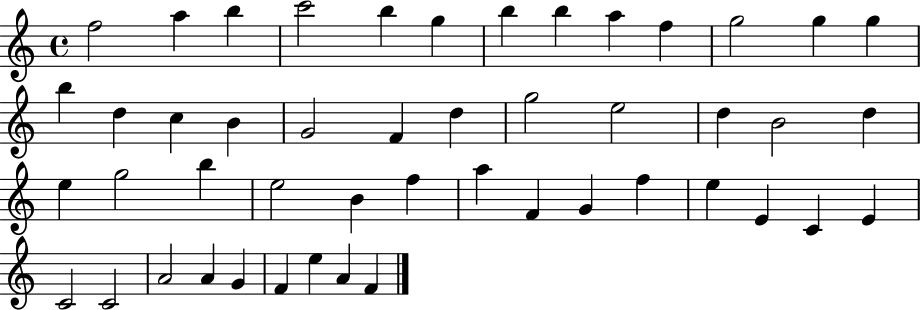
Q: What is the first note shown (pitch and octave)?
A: F5